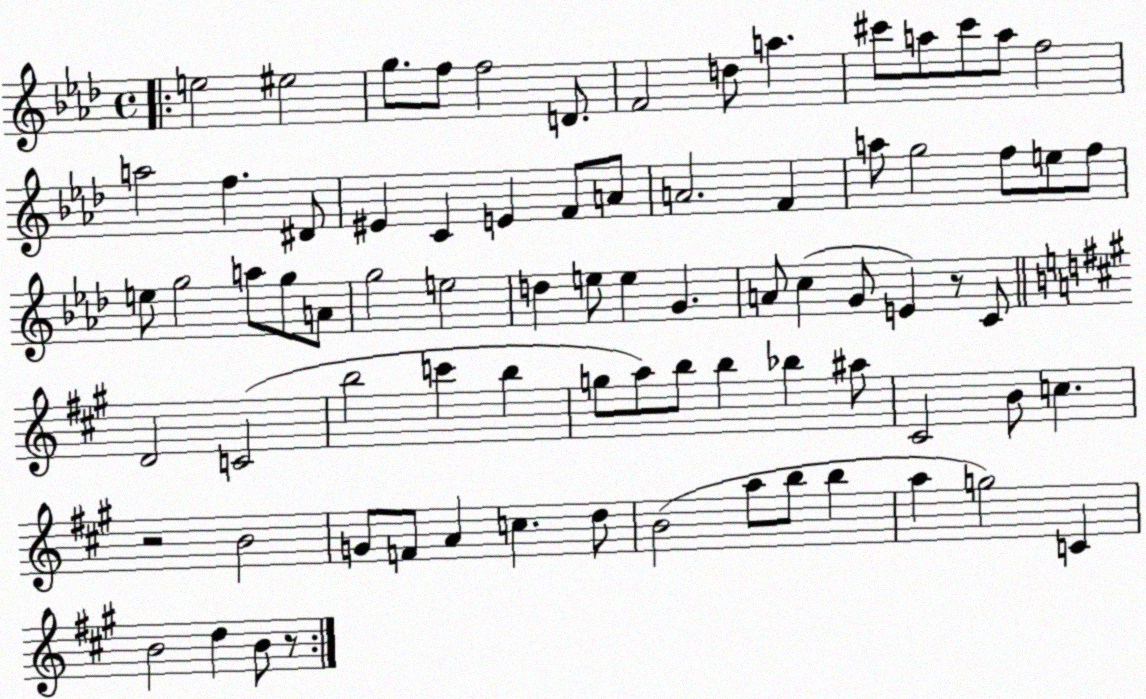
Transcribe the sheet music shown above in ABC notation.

X:1
T:
M:C
L:1/8
K:Ab
|: =e4 ^e4 | g3/2 f f4 =D3/2 | F4 =d =a3 | ^c' =a ^c' =a f4 |
=a4 f3 ^D | ^E2 C2 =E2 F =A | =A6 F2 | =a g4 f =e f |
=e g4 =a g =A | g4 =e4 | =d2 =e =e2 G3 | =A (c2 G =E2) z C ||
K:A
D4 (=C4 | b4 =c'2 b2 | =g a) b b2 _b2 ^a | C4 B =c3 |
z4 B4 | =G =F A2 =c3 d | (B4 a b b2 | a2 =g4) =C2 |
B4 d2 B z :|